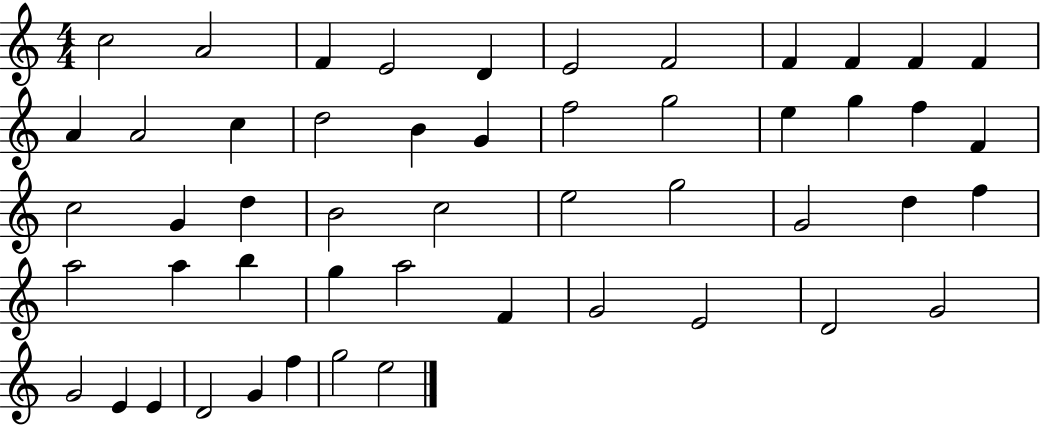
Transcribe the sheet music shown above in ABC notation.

X:1
T:
M:4/4
L:1/8
K:C
c4 A4 | F2 E4 D2 | E4 F4 | F2 F2 F2 F2 |
A2 A4 c2 | d4 B2 G2 | f4 g4 | e2 g2 f2 F2 |
c4 G2 d2 | B4 c4 | e4 g4 | G4 d2 f2 |
a4 a2 b2 | g2 a4 F2 | G4 E4 | D4 G4 |
G4 E2 E2 | D4 G2 f2 | g4 e4 |]